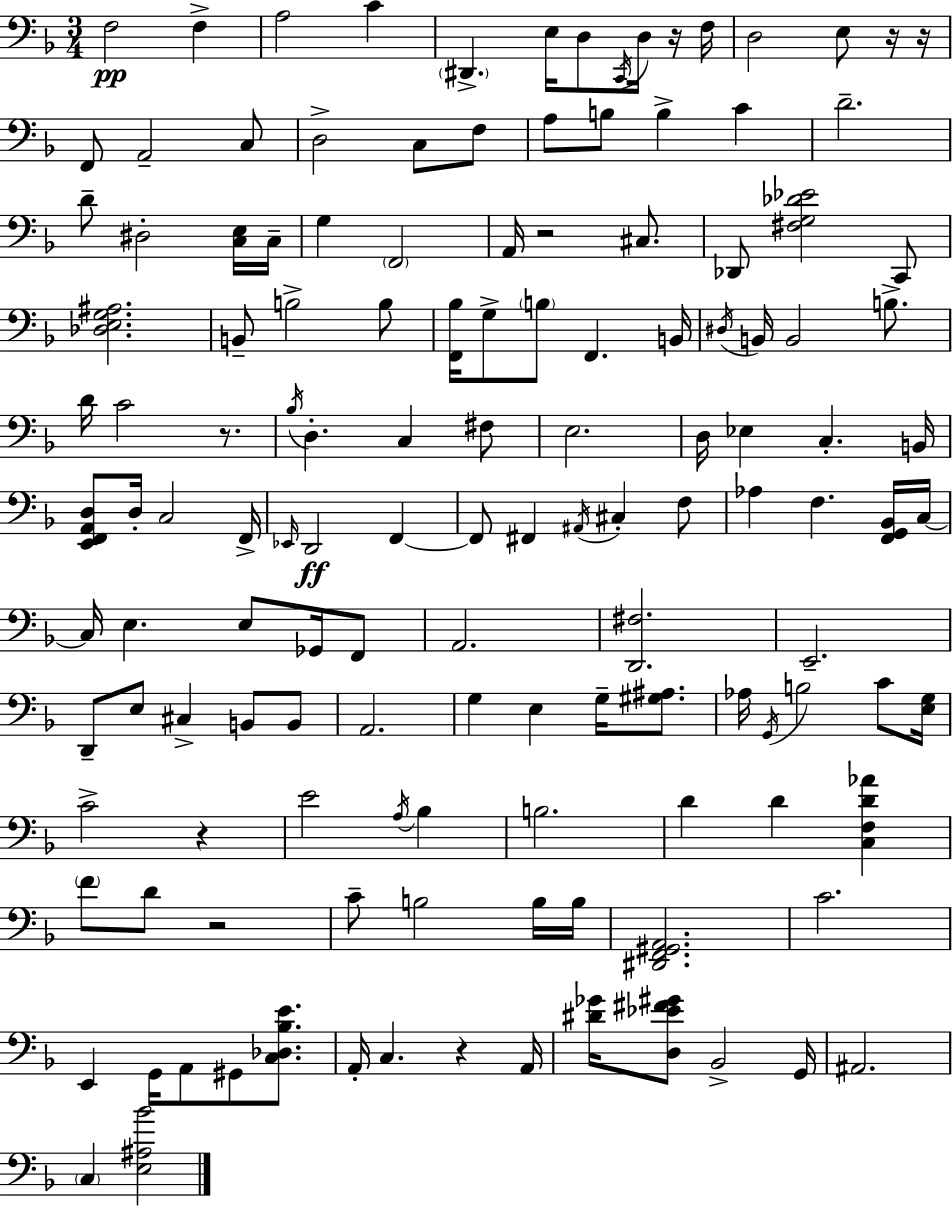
F3/h F3/q A3/h C4/q D#2/q. E3/s D3/e {C2/s} D3/s R/s F3/s D3/h E3/e R/s R/s F2/e A2/h C3/e D3/h C3/e F3/e A3/e B3/e B3/q C4/q D4/h. D4/e D#3/h [C3,E3]/s C3/s G3/q F2/h A2/s R/h C#3/e. Db2/e [F#3,G3,Db4,Eb4]/h C2/e [Db3,E3,G3,A#3]/h. B2/e B3/h B3/e [F2,Bb3]/s G3/e B3/e F2/q. B2/s {D#3/s} B2/s B2/h B3/e. D4/s C4/h R/e. {Bb3/s} D3/q. C3/q F#3/e E3/h. D3/s Eb3/q C3/q. B2/s [E2,F2,A2,D3]/e D3/s C3/h F2/s {Eb2/s} D2/h F2/q F2/e F#2/q {A#2/s} C#3/q F3/e Ab3/q F3/q. [F2,G2,Bb2]/s C3/s C3/s E3/q. E3/e Gb2/s F2/e A2/h. [D2,F#3]/h. E2/h. D2/e E3/e C#3/q B2/e B2/e A2/h. G3/q E3/q G3/s [G#3,A#3]/e. Ab3/s {G2/s} B3/h C4/e [E3,G3]/s C4/h R/q E4/h {A3/s} Bb3/q B3/h. D4/q D4/q [C3,F3,D4,Ab4]/q F4/e D4/e R/h C4/e B3/h B3/s B3/s [D#2,F2,G#2,A2]/h. C4/h. E2/q G2/s A2/e G#2/e [C3,Db3,Bb3,E4]/e. A2/s C3/q. R/q A2/s [D#4,Gb4]/s [D3,Eb4,F#4,G#4]/e Bb2/h G2/s A#2/h. C3/q [E3,A#3,Bb4]/h